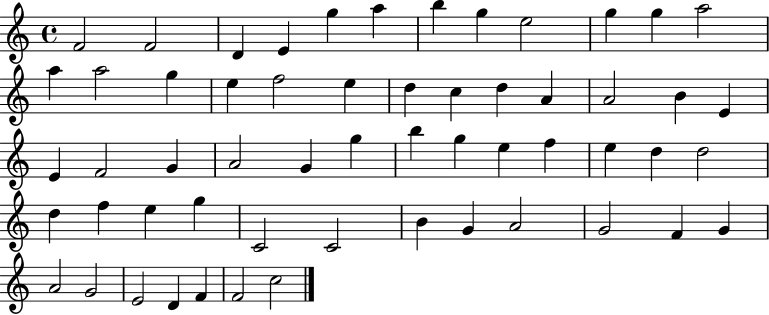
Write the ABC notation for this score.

X:1
T:
M:C
L:1/8
K:C
F4 F4 | D2 E2 g2 a2 | b2 g2 e4 | g2 g2 a4 |
a2 a4 g2 | e2 f4 e2 | d2 c2 d2 A2 | A4 B2 E2 |
E2 F4 G2 | A4 G2 g2 | b2 g2 e2 f2 | e2 d2 d4 |
d2 f2 e2 g2 | C4 C4 | B2 G2 A4 | G4 F2 G2 |
A4 G4 | E4 D2 F2 | F4 c4 |]